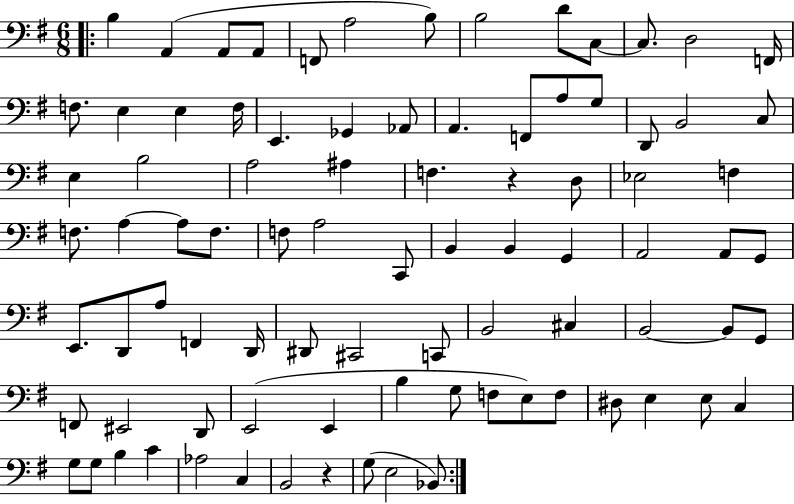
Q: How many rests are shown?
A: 2